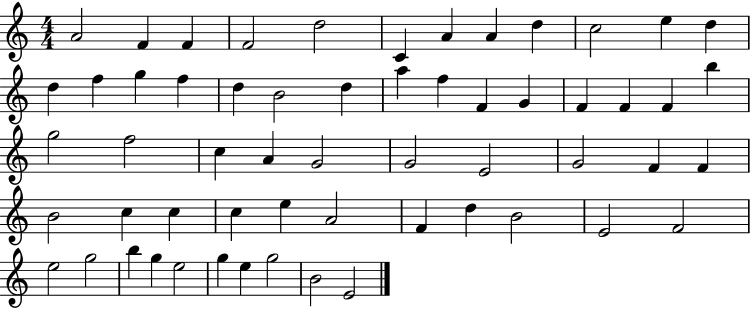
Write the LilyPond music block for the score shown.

{
  \clef treble
  \numericTimeSignature
  \time 4/4
  \key c \major
  a'2 f'4 f'4 | f'2 d''2 | c'4 a'4 a'4 d''4 | c''2 e''4 d''4 | \break d''4 f''4 g''4 f''4 | d''4 b'2 d''4 | a''4 f''4 f'4 g'4 | f'4 f'4 f'4 b''4 | \break g''2 f''2 | c''4 a'4 g'2 | g'2 e'2 | g'2 f'4 f'4 | \break b'2 c''4 c''4 | c''4 e''4 a'2 | f'4 d''4 b'2 | e'2 f'2 | \break e''2 g''2 | b''4 g''4 e''2 | g''4 e''4 g''2 | b'2 e'2 | \break \bar "|."
}